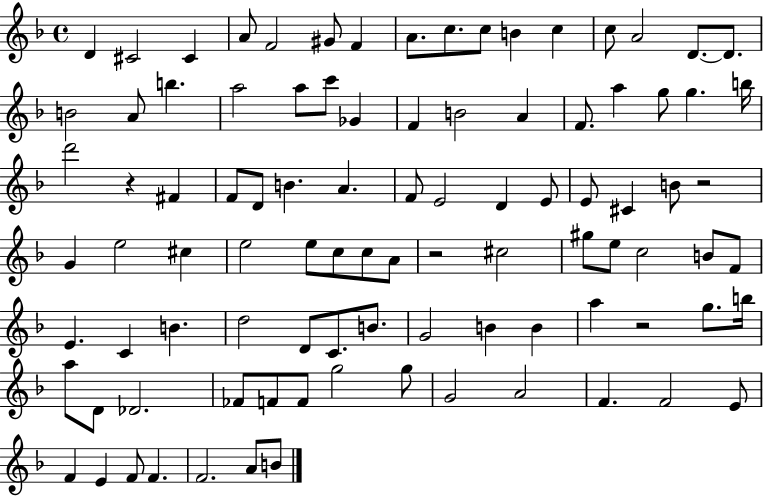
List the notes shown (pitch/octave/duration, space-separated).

D4/q C#4/h C#4/q A4/e F4/h G#4/e F4/q A4/e. C5/e. C5/e B4/q C5/q C5/e A4/h D4/e. D4/e. B4/h A4/e B5/q. A5/h A5/e C6/e Gb4/q F4/q B4/h A4/q F4/e. A5/q G5/e G5/q. B5/s D6/h R/q F#4/q F4/e D4/e B4/q. A4/q. F4/e E4/h D4/q E4/e E4/e C#4/q B4/e R/h G4/q E5/h C#5/q E5/h E5/e C5/e C5/e A4/e R/h C#5/h G#5/e E5/e C5/h B4/e F4/e E4/q. C4/q B4/q. D5/h D4/e C4/e. B4/e. G4/h B4/q B4/q A5/q R/h G5/e. B5/s A5/e D4/e Db4/h. Fb4/e F4/e F4/e G5/h G5/e G4/h A4/h F4/q. F4/h E4/e F4/q E4/q F4/e F4/q. F4/h. A4/e B4/e